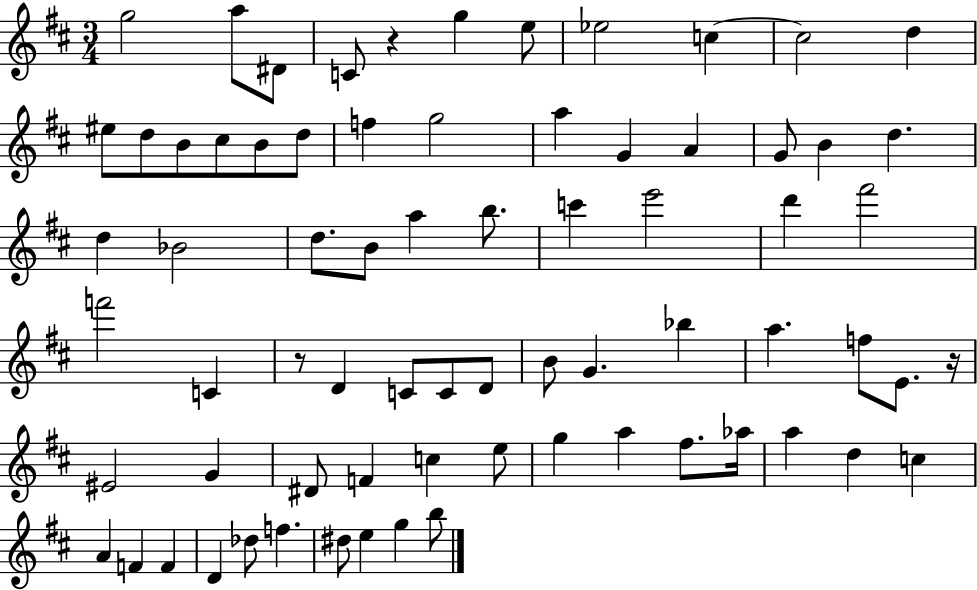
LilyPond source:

{
  \clef treble
  \numericTimeSignature
  \time 3/4
  \key d \major
  g''2 a''8 dis'8 | c'8 r4 g''4 e''8 | ees''2 c''4~ | c''2 d''4 | \break eis''8 d''8 b'8 cis''8 b'8 d''8 | f''4 g''2 | a''4 g'4 a'4 | g'8 b'4 d''4. | \break d''4 bes'2 | d''8. b'8 a''4 b''8. | c'''4 e'''2 | d'''4 fis'''2 | \break f'''2 c'4 | r8 d'4 c'8 c'8 d'8 | b'8 g'4. bes''4 | a''4. f''8 e'8. r16 | \break eis'2 g'4 | dis'8 f'4 c''4 e''8 | g''4 a''4 fis''8. aes''16 | a''4 d''4 c''4 | \break a'4 f'4 f'4 | d'4 des''8 f''4. | dis''8 e''4 g''4 b''8 | \bar "|."
}